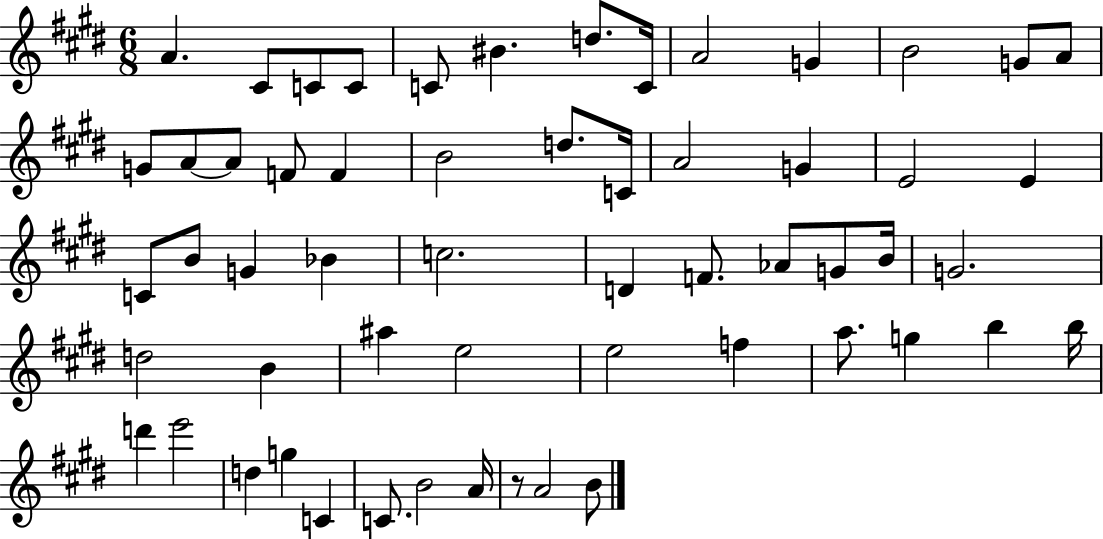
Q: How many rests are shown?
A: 1